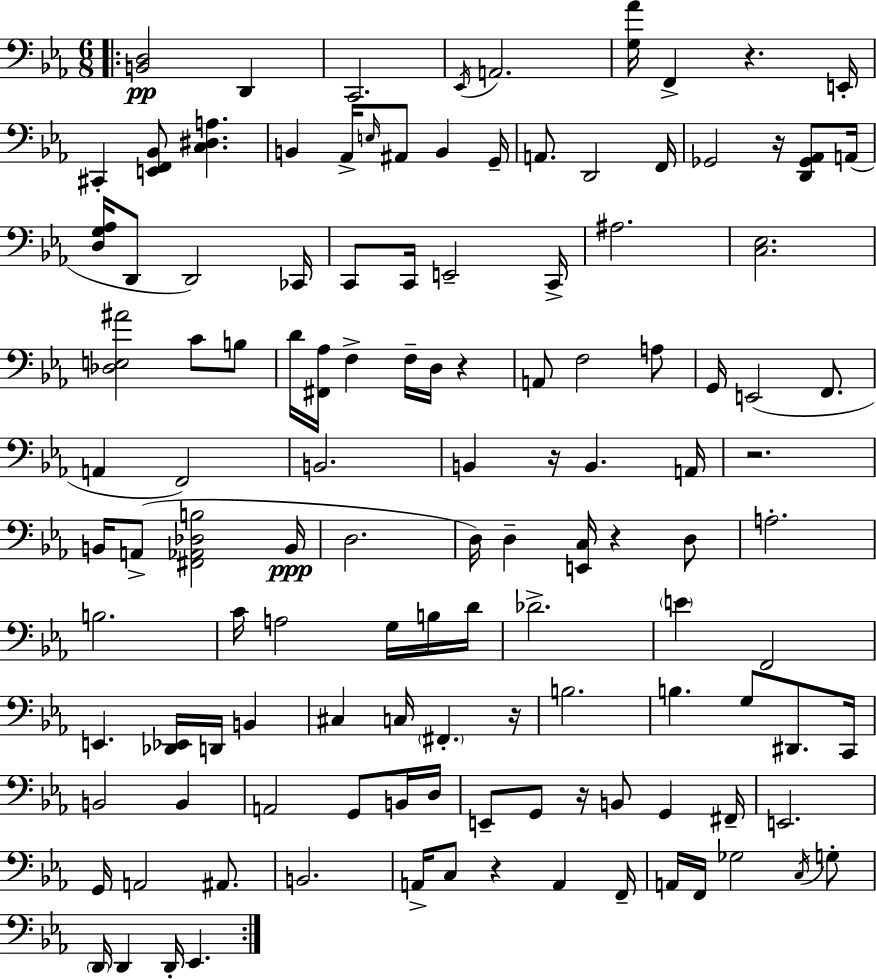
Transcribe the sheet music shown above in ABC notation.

X:1
T:
M:6/8
L:1/8
K:Eb clef=bass
|: !pp![=B,,D,]4 D,,2 | C,,6 | {/E,,/2} =A,,6 | [G,A]/2 !accent!F,,2 z3 .=E,,/2 |
.^C,,2 [=E,,F,,B,,] [=C,^D,=A,]3 | =B,,2 !accent!A,,/2 {=E,/2} ^A,, =B,,2 !tenuto!G,,/2 | =A,,3/2 D,,4 F,,/2 | _G,,4 z/2 [D,,_G,,A,,] (=A,,/2 |
[D,G,A,]/2 D,, D,,4) _C,,/2 | C,, C,,/2 !tenuto!=E,,4 !accent!C,,/2 | ^A,6 | [C,E,]6 |
[_D,=E,^A]4 C =B, | D/2 [^F,,A,]/2 !accent!=F,2 !tenuto!=F,/2 D,/2 z2 | =A,, F,4 =A, | G,,/2 (=E,,4 F,,3/2 |
=A,,2 F,,4) | =B,,6 | =B,,2 z/2 =B,,3 =A,,/2 | z6 |
=B,,/2 (!accent!=A,, [^F,,_A,,_D,=B,]4 !ppp!=B,,/2 | D,6 | D,/2) !tenuto!D,2 [=E,,C,]/2 z2 D, | .=A,6 |
=B,6 | C/2 =A,4 G,/2 =B,/2 D/2 | !accent!_D6 | =E2 F,,4 |
=E,,3 [_D,,_E,,]/2 =D,,/2 =B,,2 | ^C,2 =C,/2 .^F,,3 z/2 | =B,6 | =B,3 G, ^D,,3/2 C,,/2 |
=B,,4 =B,,2 | =A,,4 G,, =B,,/2 D,/2 | !tenuto!=E,, G,, z/2 =B,, G,,2 !tenuto!^F,,/2 | =E,,6 |
G,,/2 =A,,4 ^A,,3/2 | =B,,6 | !accent!=A,,/2 C, z2 =A,,2 !tenuto!F,,/2 | =A,,/2 F,,/2 _G,4 {/C,/2} .=G, |
D,,/2 D,,2 .D,,/2 E,,3 :|